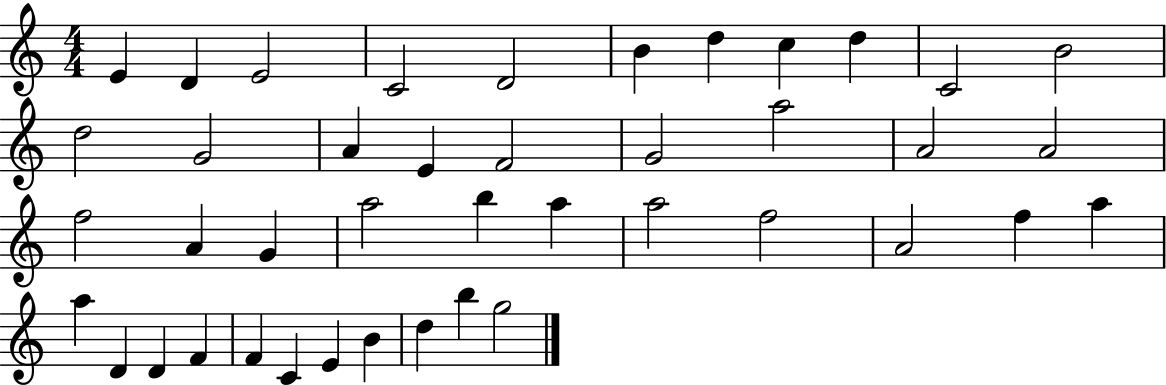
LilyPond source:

{
  \clef treble
  \numericTimeSignature
  \time 4/4
  \key c \major
  e'4 d'4 e'2 | c'2 d'2 | b'4 d''4 c''4 d''4 | c'2 b'2 | \break d''2 g'2 | a'4 e'4 f'2 | g'2 a''2 | a'2 a'2 | \break f''2 a'4 g'4 | a''2 b''4 a''4 | a''2 f''2 | a'2 f''4 a''4 | \break a''4 d'4 d'4 f'4 | f'4 c'4 e'4 b'4 | d''4 b''4 g''2 | \bar "|."
}